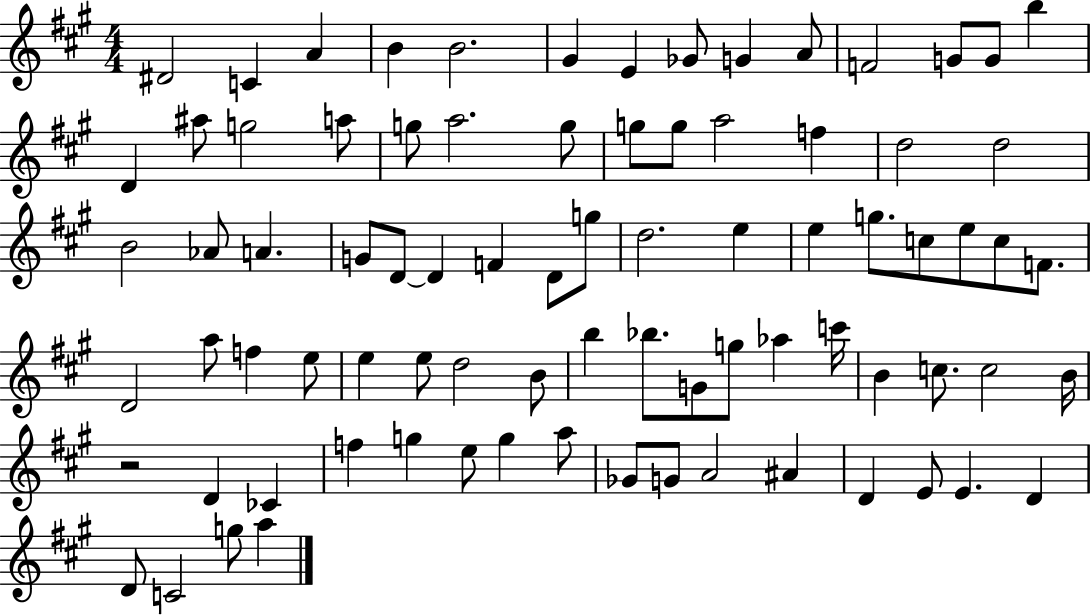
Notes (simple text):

D#4/h C4/q A4/q B4/q B4/h. G#4/q E4/q Gb4/e G4/q A4/e F4/h G4/e G4/e B5/q D4/q A#5/e G5/h A5/e G5/e A5/h. G5/e G5/e G5/e A5/h F5/q D5/h D5/h B4/h Ab4/e A4/q. G4/e D4/e D4/q F4/q D4/e G5/e D5/h. E5/q E5/q G5/e. C5/e E5/e C5/e F4/e. D4/h A5/e F5/q E5/e E5/q E5/e D5/h B4/e B5/q Bb5/e. G4/e G5/e Ab5/q C6/s B4/q C5/e. C5/h B4/s R/h D4/q Cb4/q F5/q G5/q E5/e G5/q A5/e Gb4/e G4/e A4/h A#4/q D4/q E4/e E4/q. D4/q D4/e C4/h G5/e A5/q